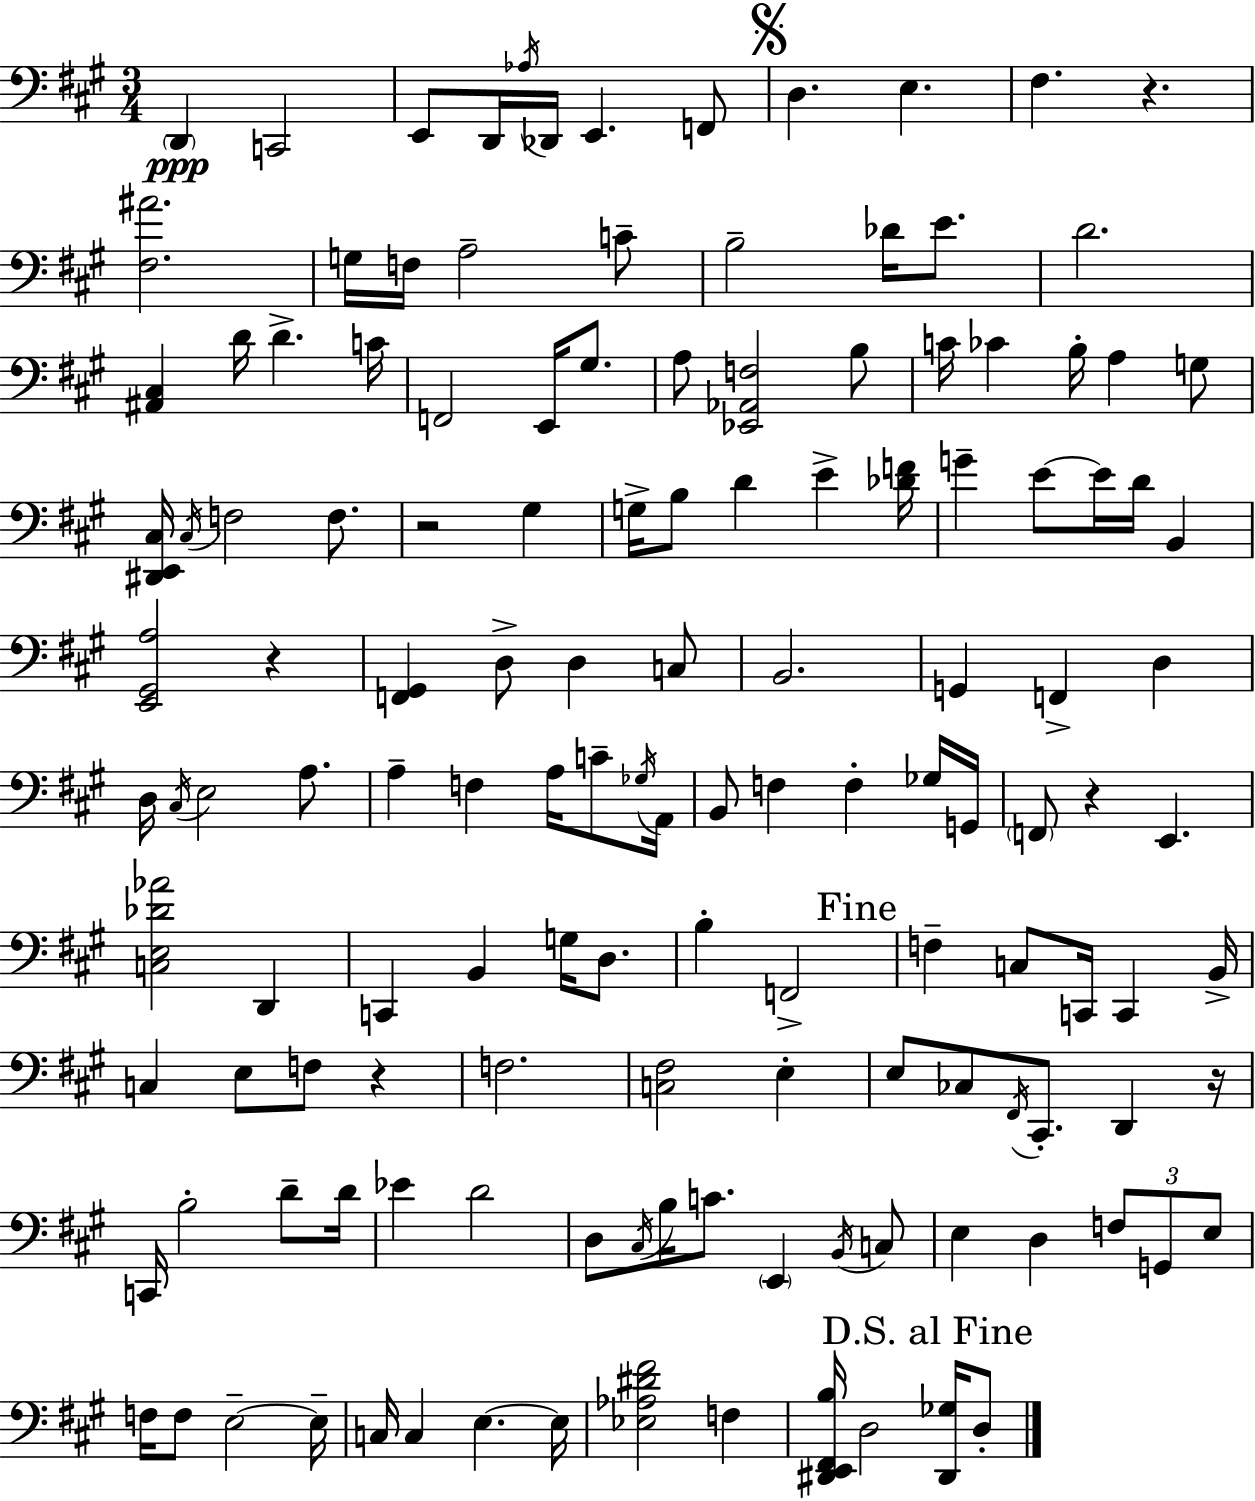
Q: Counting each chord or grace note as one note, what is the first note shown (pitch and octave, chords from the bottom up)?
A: D2